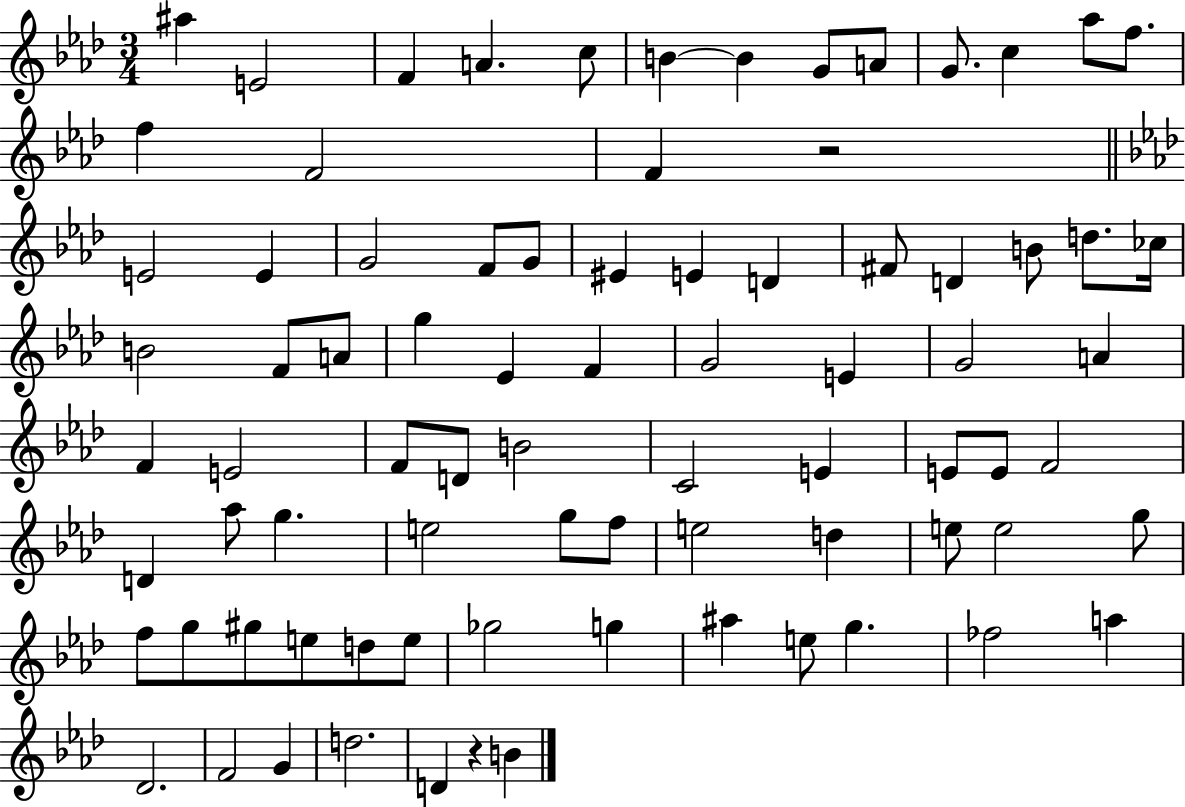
{
  \clef treble
  \numericTimeSignature
  \time 3/4
  \key aes \major
  ais''4 e'2 | f'4 a'4. c''8 | b'4~ b'4 g'8 a'8 | g'8. c''4 aes''8 f''8. | \break f''4 f'2 | f'4 r2 | \bar "||" \break \key aes \major e'2 e'4 | g'2 f'8 g'8 | eis'4 e'4 d'4 | fis'8 d'4 b'8 d''8. ces''16 | \break b'2 f'8 a'8 | g''4 ees'4 f'4 | g'2 e'4 | g'2 a'4 | \break f'4 e'2 | f'8 d'8 b'2 | c'2 e'4 | e'8 e'8 f'2 | \break d'4 aes''8 g''4. | e''2 g''8 f''8 | e''2 d''4 | e''8 e''2 g''8 | \break f''8 g''8 gis''8 e''8 d''8 e''8 | ges''2 g''4 | ais''4 e''8 g''4. | fes''2 a''4 | \break des'2. | f'2 g'4 | d''2. | d'4 r4 b'4 | \break \bar "|."
}